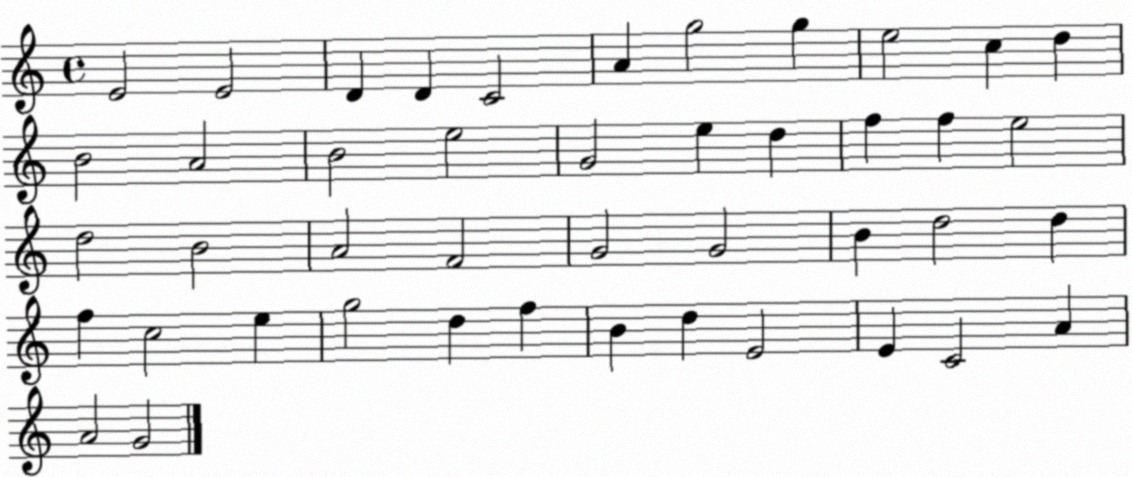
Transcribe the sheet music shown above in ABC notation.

X:1
T:
M:C
L:1/8
K:C
E4 E4 | D2 D2 C4 | A2 g4 g2 | e4 c2 d2 |
B4 A4 | B4 e4 | G4 e2 d2 | f2 f2 e4 |
d4 B4 | A4 F4 | G4 G4 | B2 d4 d2 |
f2 c4 e2 | g4 d2 f2 | B2 d2 E4 | E2 C4 A2 |
A4 G4 |]